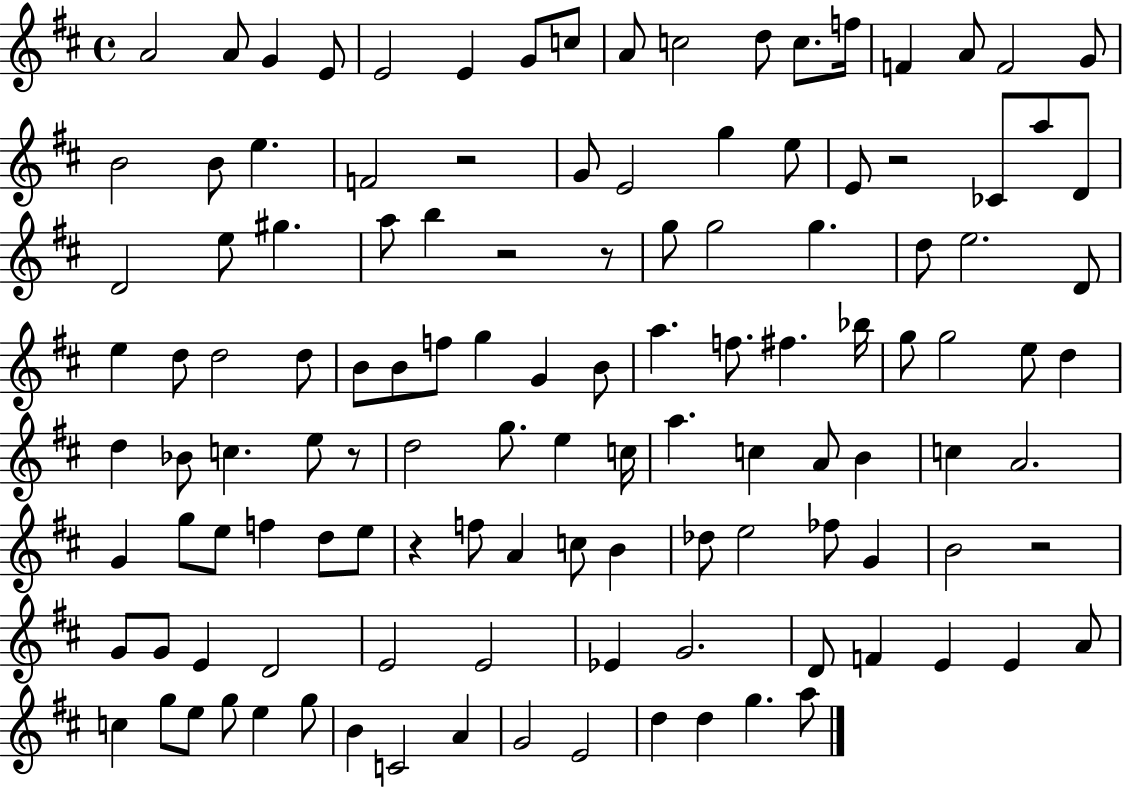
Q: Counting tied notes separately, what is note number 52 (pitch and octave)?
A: F5